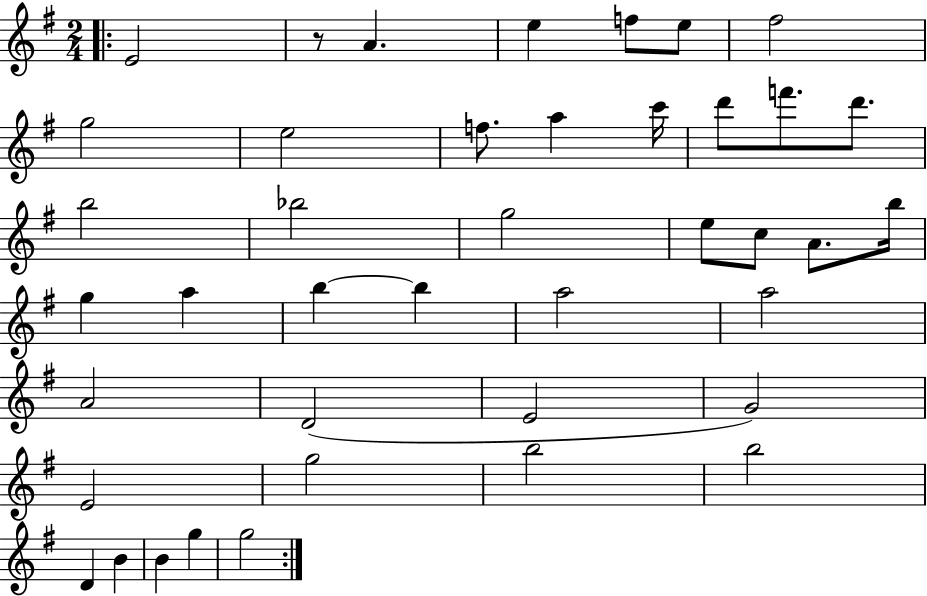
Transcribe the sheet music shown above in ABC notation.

X:1
T:
M:2/4
L:1/8
K:G
|: E4 | z A3 | e2 =f e | f4 |
g4 | e4 | =f3/2 a2 c'/2 | d' =f'3/2 d'3/2 |
b4 | _b4 | g4 | e c A3/2 b/2 |
g2 a2 | b2- b2 | a4 | a4 |
A4 | (D4 | E4 | G4) |
E4 | g4 | b4 | b4 |
D2 B2 | B2 g2 | g4 :|